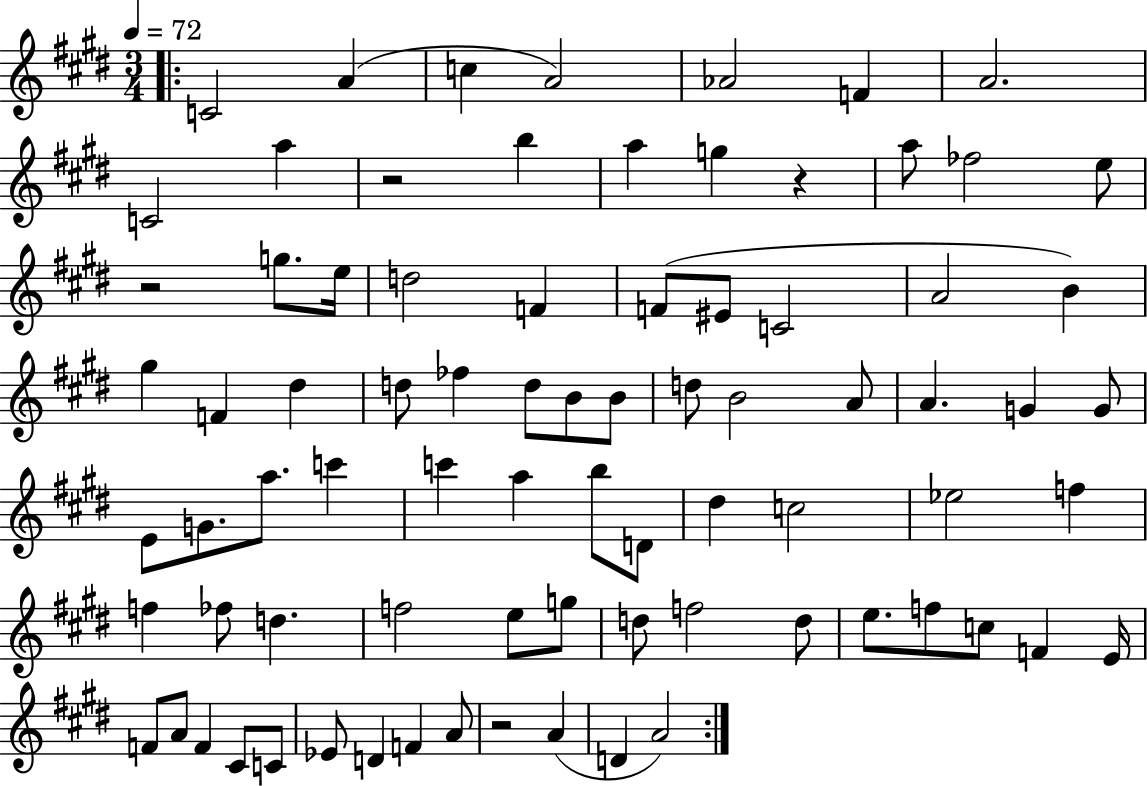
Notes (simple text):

C4/h A4/q C5/q A4/h Ab4/h F4/q A4/h. C4/h A5/q R/h B5/q A5/q G5/q R/q A5/e Fb5/h E5/e R/h G5/e. E5/s D5/h F4/q F4/e E#4/e C4/h A4/h B4/q G#5/q F4/q D#5/q D5/e Fb5/q D5/e B4/e B4/e D5/e B4/h A4/e A4/q. G4/q G4/e E4/e G4/e. A5/e. C6/q C6/q A5/q B5/e D4/e D#5/q C5/h Eb5/h F5/q F5/q Fb5/e D5/q. F5/h E5/e G5/e D5/e F5/h D5/e E5/e. F5/e C5/e F4/q E4/s F4/e A4/e F4/q C#4/e C4/e Eb4/e D4/q F4/q A4/e R/h A4/q D4/q A4/h